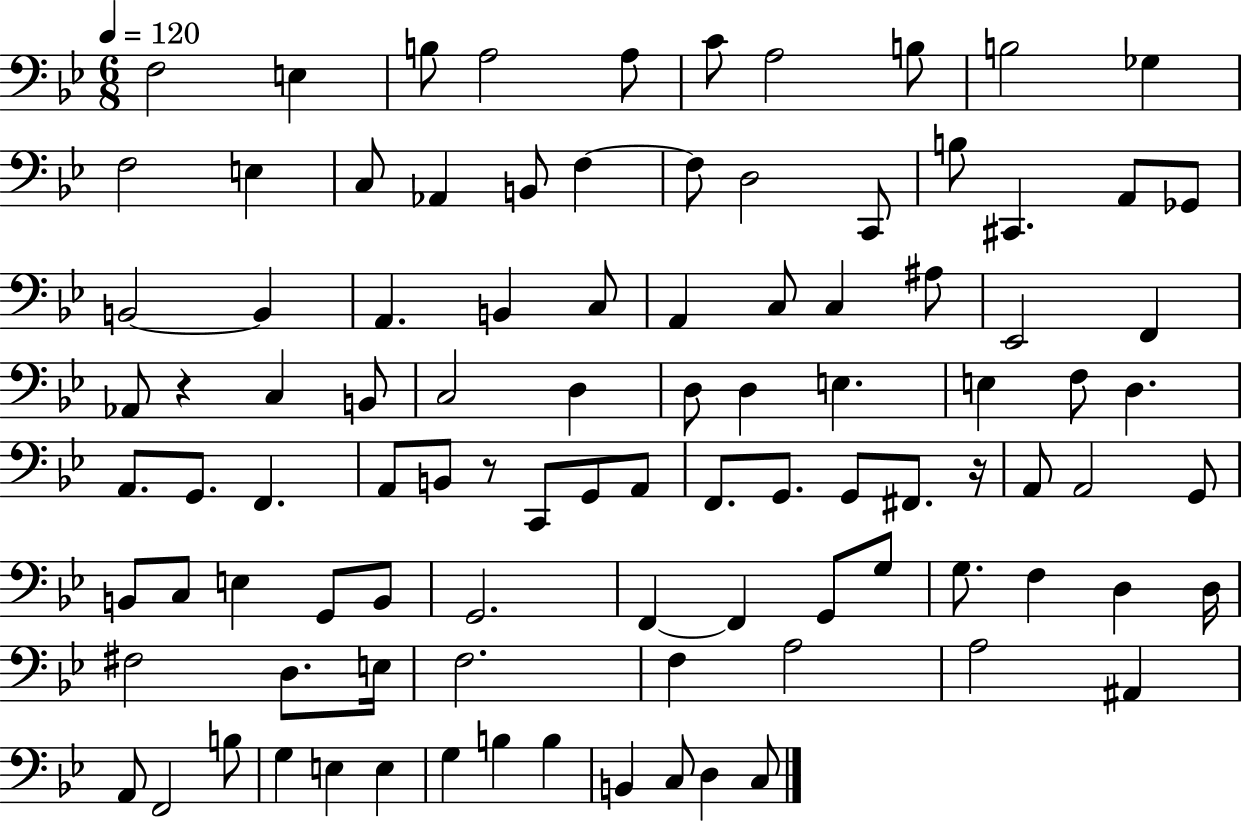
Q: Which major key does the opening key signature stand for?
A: Bb major